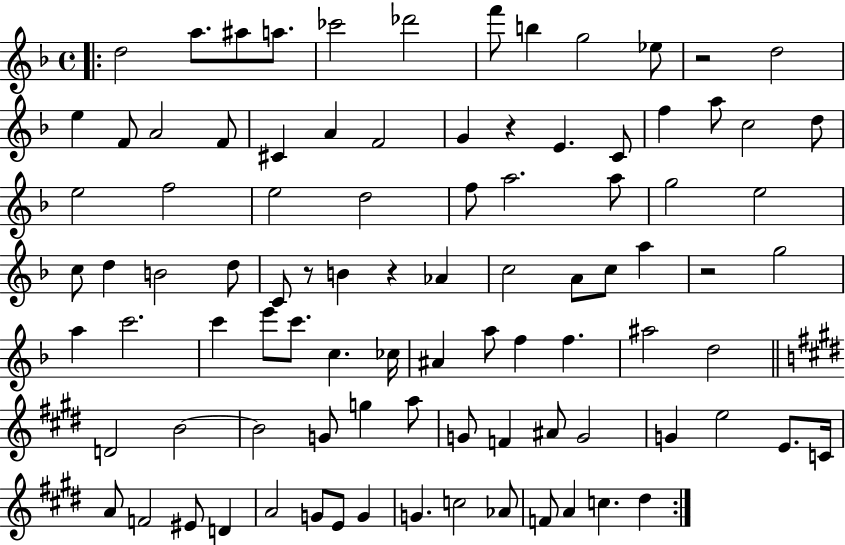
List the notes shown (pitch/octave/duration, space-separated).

D5/h A5/e. A#5/e A5/e. Cb6/h Db6/h F6/e B5/q G5/h Eb5/e R/h D5/h E5/q F4/e A4/h F4/e C#4/q A4/q F4/h G4/q R/q E4/q. C4/e F5/q A5/e C5/h D5/e E5/h F5/h E5/h D5/h F5/e A5/h. A5/e G5/h E5/h C5/e D5/q B4/h D5/e C4/e R/e B4/q R/q Ab4/q C5/h A4/e C5/e A5/q R/h G5/h A5/q C6/h. C6/q E6/e C6/e. C5/q. Cb5/s A#4/q A5/e F5/q F5/q. A#5/h D5/h D4/h B4/h B4/h G4/e G5/q A5/e G4/e F4/q A#4/e G4/h G4/q E5/h E4/e. C4/s A4/e F4/h E#4/e D4/q A4/h G4/e E4/e G4/q G4/q. C5/h Ab4/e F4/e A4/q C5/q. D#5/q